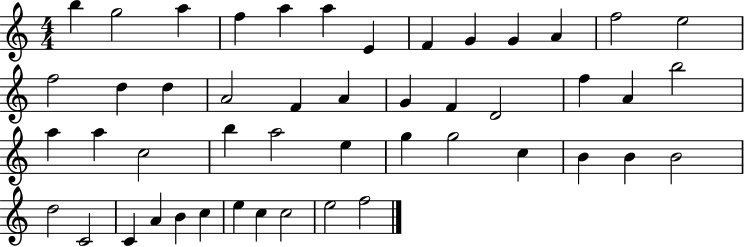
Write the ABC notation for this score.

X:1
T:
M:4/4
L:1/8
K:C
b2 g4 a2 | f2 a2 a2 E2 | F2 G2 G2 A2 | f4 e4 |
f4 d2 d2 | A4 F2 A2 | G2 F2 D4 | f2 A2 b4 |
a2 a2 c4 | b2 a4 e2 | g2 g4 c2 | B2 B2 B4 |
d4 C4 | C2 A2 B2 c2 | e2 c2 c4 | e4 f4 |]